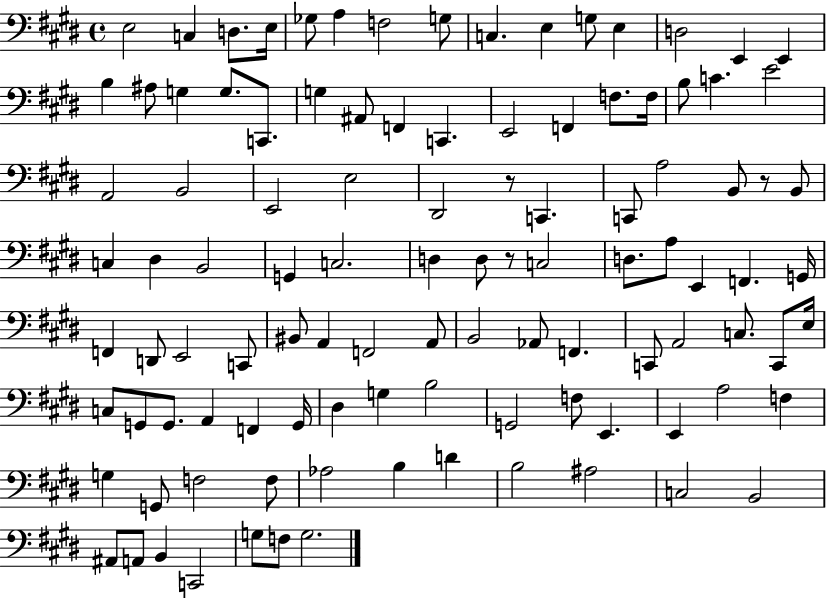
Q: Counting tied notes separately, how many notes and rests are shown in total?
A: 106